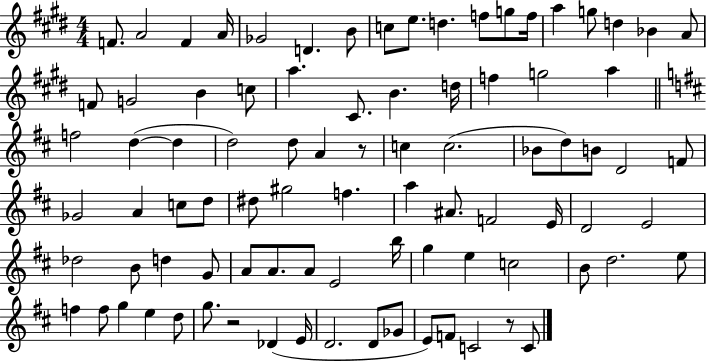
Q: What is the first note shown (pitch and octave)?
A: F4